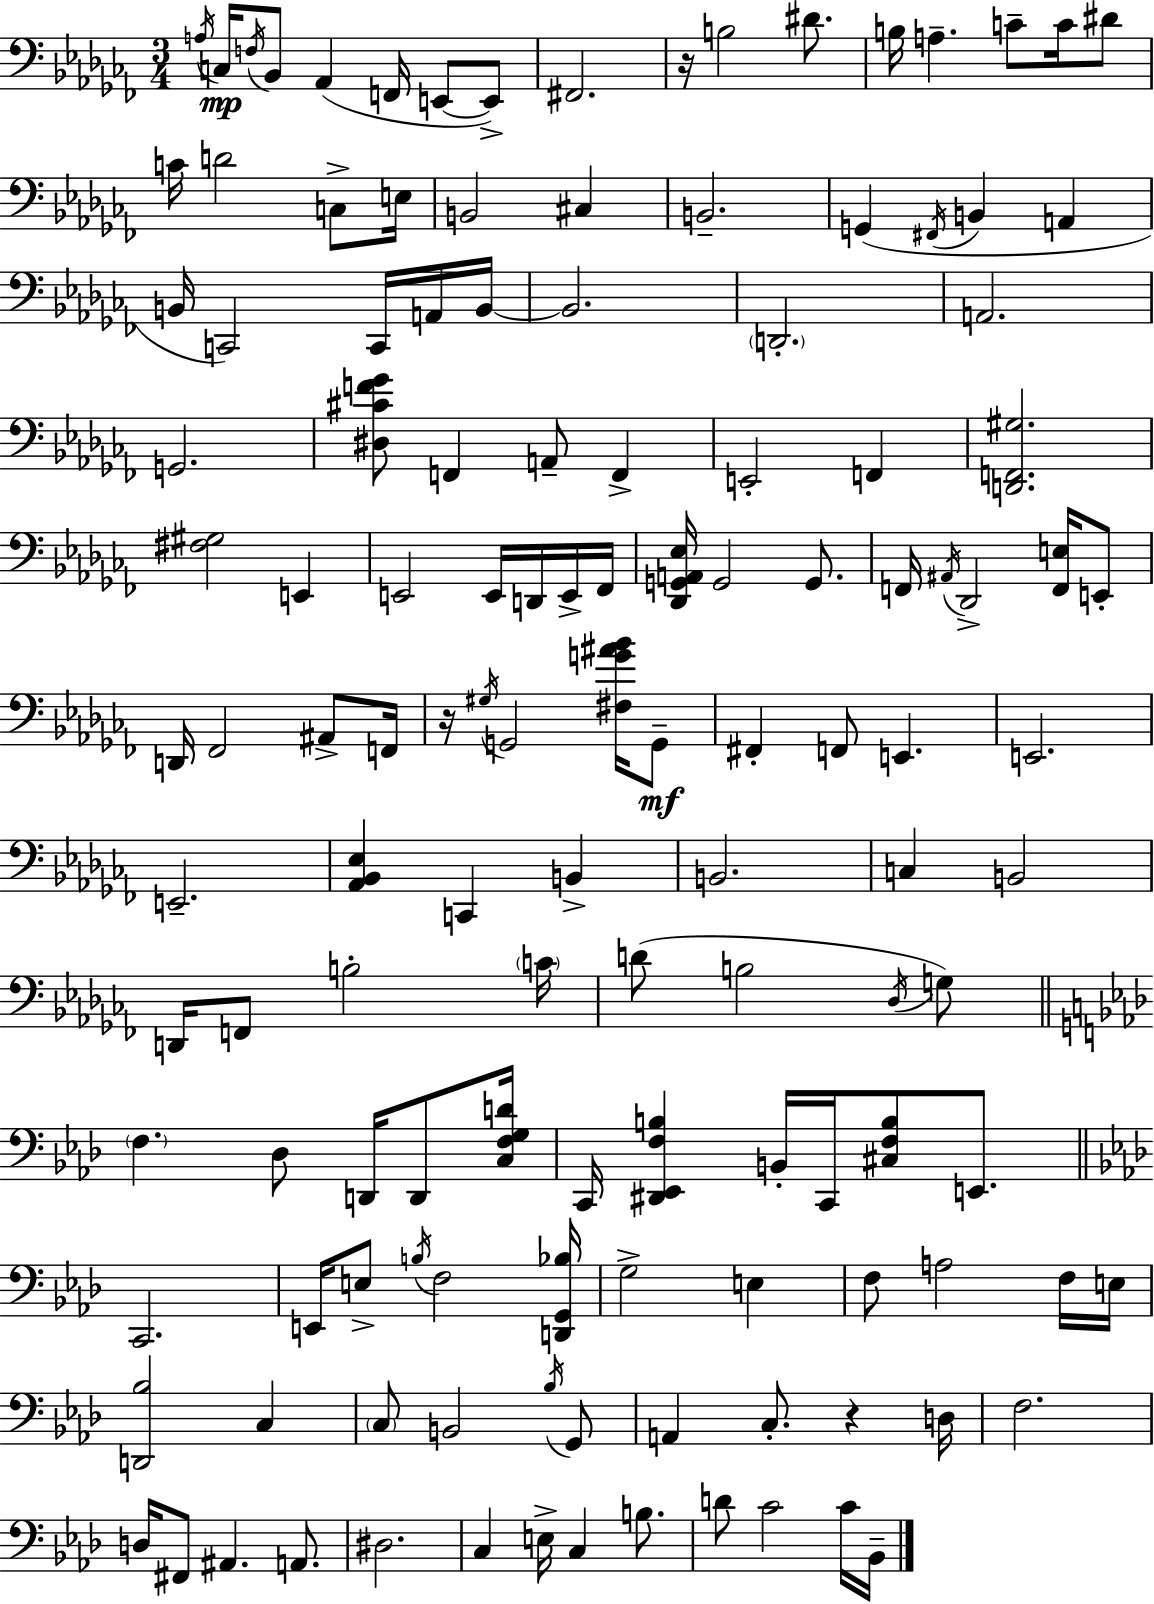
{
  \clef bass
  \numericTimeSignature
  \time 3/4
  \key aes \minor
  \acciaccatura { a16 }\mp c16 \acciaccatura { f16 } bes,8 aes,4( f,16 e,8~ e,8->) | fis,2. | r16 b2 dis'8. | b16 a4.-- c'8-- c'16 dis'8 | \break c'16 d'2 c8-> e16 | b,2 cis4 | b,2.-- | g,4( \acciaccatura { fis,16 } b,4 a,4 | \break b,16 c,2) c,16 a,16 b,16~ | b,2. | \parenthesize d,2.-. | a,2. | \break g,2. | <dis cis' f' ges'>8 f,4 a,8-- f,4-> | e,2-. f,4 | <d, f, gis>2. | \break <fis gis>2 e,4 | e,2 e,16 d,16 e,16-> fes,16 | <des, g, a, ees>16 g,2 g,8. | f,16 \acciaccatura { ais,16 } des,2-> <f, e>16 e,8-. | \break d,16 fes,2 ais,8-> f,16 | r16 \acciaccatura { gis16 } g,2 <fis g' ais' bes'>16 g,8--\mf | fis,4-. f,8 e,4. | e,2. | \break e,2.-- | <aes, bes, ees>4 c,4 b,4-> | b,2. | c4 b,2 | \break d,16 f,8 b2-. \parenthesize c'16 | d'8( b2 \acciaccatura { des16 }) g8 | \bar "||" \break \key f \minor \parenthesize f4. des8 d,16 d,8 <c f g d'>16 | c,16 <dis, ees, f b>4 b,16-. c,16 <cis f b>8 e,8. | \bar "||" \break \key f \minor c,2. | e,16 e8-> \acciaccatura { b16 } f2 <d, g, bes>16 | g2-> e4 | f8 a2 f16 e16 | \break <d, bes>2 c4 | \parenthesize c8 b,2 \acciaccatura { bes16 } g,8 | a,4 c8.-. r4 d16 | f2. | \break d16 fis,8 ais,4. a,8. | dis2. | c4 e16-> c4 b8. | d'8 c'2 c'16 bes,16-- | \break \bar "|."
}